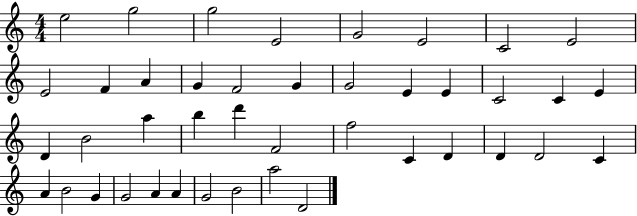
X:1
T:
M:4/4
L:1/8
K:C
e4 g4 | g4 E4 | G4 E4 | C4 E4 |
E4 F2 A2 | G2 F4 G2 | G4 E2 E2 | C4 C2 E2 |
D2 B4 a2 | b2 d'2 F4 | f4 C2 D2 | D2 D4 C2 |
A2 B4 G2 | G4 A2 A2 | G4 B4 | a4 D4 |]